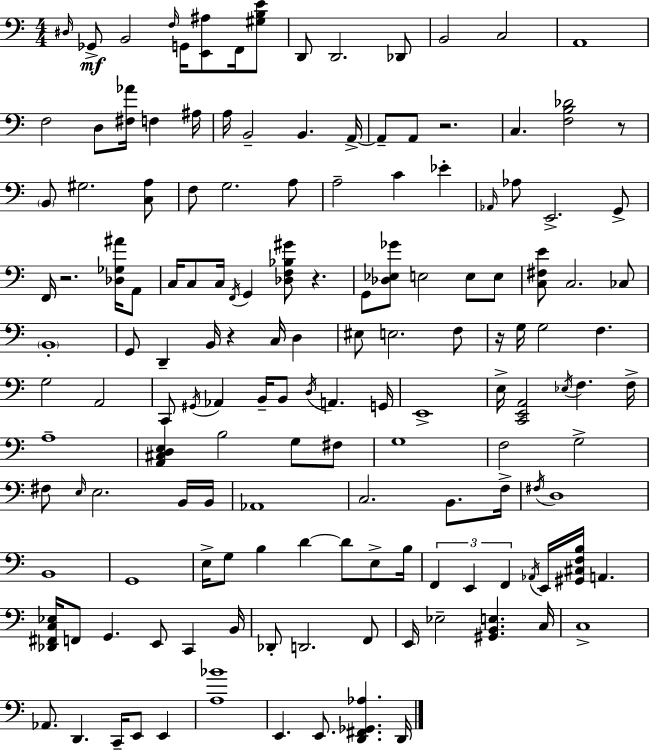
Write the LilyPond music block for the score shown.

{
  \clef bass
  \numericTimeSignature
  \time 4/4
  \key c \major
  \grace { dis16 }\mf ges,8-> b,2 \grace { f16 } g,16 <e, ais>8 f,16 <gis b e'>8 | d,8 d,2. des,8 | b,2 c2 | a,1 | \break f2 d8 <fis aes'>16 f4 ais16 | a16 b,2-- b,4. a,16->~ | a,8-- a,8 r2. | c4. <f b des'>2 r8 | \break \parenthesize b,8 gis2. <c a>8 | f8 g2. a8 | a2-- c'4 ees'4-. | \grace { aes,16 } aes8 e,2.-> g,8-> | \break f,16 r2. <des ges ais'>16 a,8 | c16 c8 c16 \acciaccatura { f,16 } g,4 <des f bes gis'>8 r4. | g,8 <des ees ges'>8 e2 e8 e8 | <c fis e'>8 c2. ces8 | \break \parenthesize b,1-. | g,8 d,4-- b,16 r4 c16 d4 | eis8 e2. f8 | r16 g16 g2 f4. | \break g2 a,2 | c,8 \acciaccatura { gis,16 } aes,4 b,16-- b,8 \acciaccatura { d16 } a,4. g,16 | e,1-> | e16-> <c, e, a,>2 \acciaccatura { ees16 } f4. f16-> | \break a1-- | <a, cis d e>4 b2 g8 fis8 | g1 | f2 g2-> | \break fis8 \grace { e16 } e2. b,16 b,16 | aes,1 | c2. b,8. f16-> | \acciaccatura { fis16 } d1 | \break b,1 | g,1 | e16-> g8 b4 d'4~ d'8 e8-> b16 | \tuplet 3/2 { f,4 e,4 f,4 } \acciaccatura { aes,16 } e,16 <gis, cis f b>16 a,4. | \break <des, fis, c ees>16 f,8 g,4. e,8 c,4 b,16 | des,8-. d,2. f,8 | e,16 ees2-- <gis, b, e>4. c16 | c1-> | \break aes,8. d,4. c,16-- e,8 e,4 | <a bes'>1 | e,4. e,8. <d, fis, ges, aes>4. d,16 | \bar "|."
}